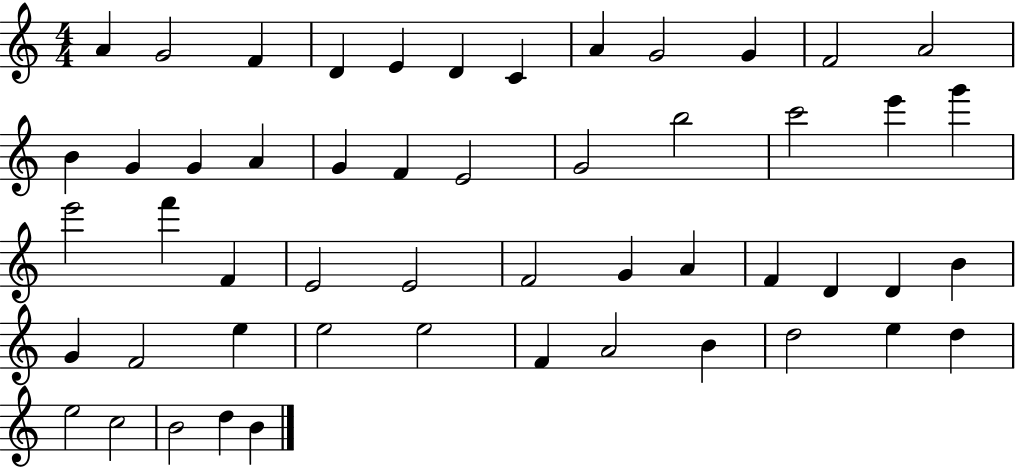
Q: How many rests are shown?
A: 0